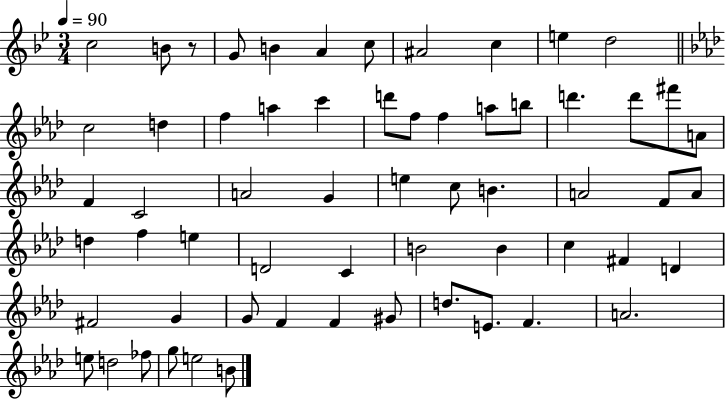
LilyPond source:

{
  \clef treble
  \numericTimeSignature
  \time 3/4
  \key bes \major
  \tempo 4 = 90
  c''2 b'8 r8 | g'8 b'4 a'4 c''8 | ais'2 c''4 | e''4 d''2 | \break \bar "||" \break \key f \minor c''2 d''4 | f''4 a''4 c'''4 | d'''8 f''8 f''4 a''8 b''8 | d'''4. d'''8 fis'''8 a'8 | \break f'4 c'2 | a'2 g'4 | e''4 c''8 b'4. | a'2 f'8 a'8 | \break d''4 f''4 e''4 | d'2 c'4 | b'2 b'4 | c''4 fis'4 d'4 | \break fis'2 g'4 | g'8 f'4 f'4 gis'8 | d''8. e'8. f'4. | a'2. | \break e''8 d''2 fes''8 | g''8 e''2 b'8 | \bar "|."
}